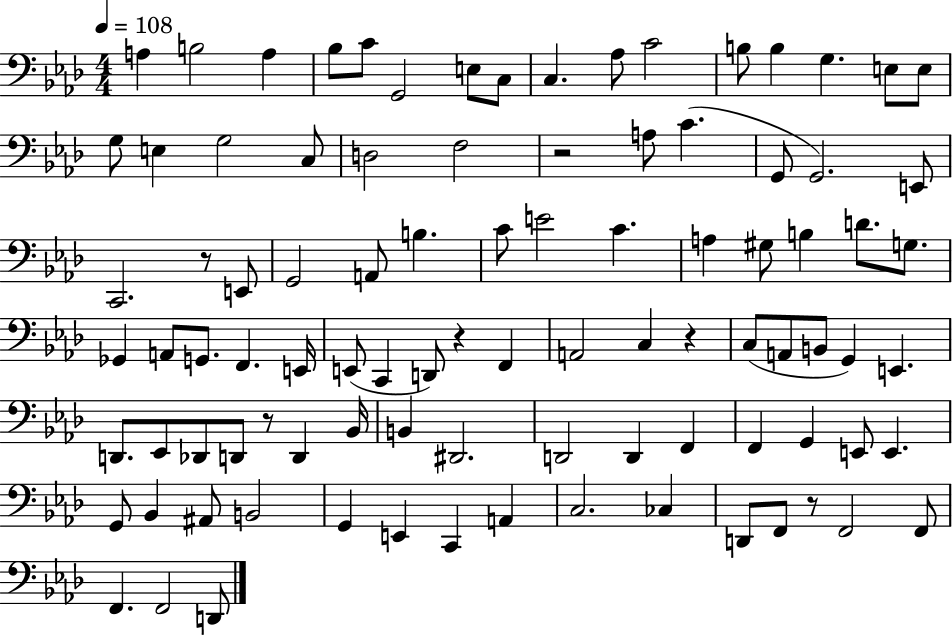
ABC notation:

X:1
T:
M:4/4
L:1/8
Q:1/4=108
K:Ab clef=bass
=A,2 =B,4 =A,2 | B, C G,,4 =E, C, | C,3 A, C4 | =B, =B,2 G,3 =E, =E, |
G, =E,2 G,4 C, | =D,4 F,4 | z4 =A, (C3 | G,, G,,6) =E,, |
C,,6 z =E,, | G,,4 =A,, =B,3 | C =E4 C3 | =A,2 ^G, =B,2 =D3/2 =G,3/2 |
_G,,2 =A,, =G,,3/2 F,,3 =E,,/2 | (=E,, C,,2 =D,,) z2 F,,2 | =A,,4 C,2 z2 | (C, =A,, =B,, G,,2) =E,,3 |
=D,,3/2 E,, _D,, =D,, z =D,,2 B,,/2 | =B,,2 ^D,,6 | =D,,4 =D,,2 F,,2 | F,,2 G,,2 =E,, =E,,3 |
G,, B,,2 ^A,, =B,,4 | G,,2 =E,,2 C,,2 =A,,2 | C,6 _C,2 | =D,, F,, z F,,4 F,, |
F,,3 F,,4 =D,, |]